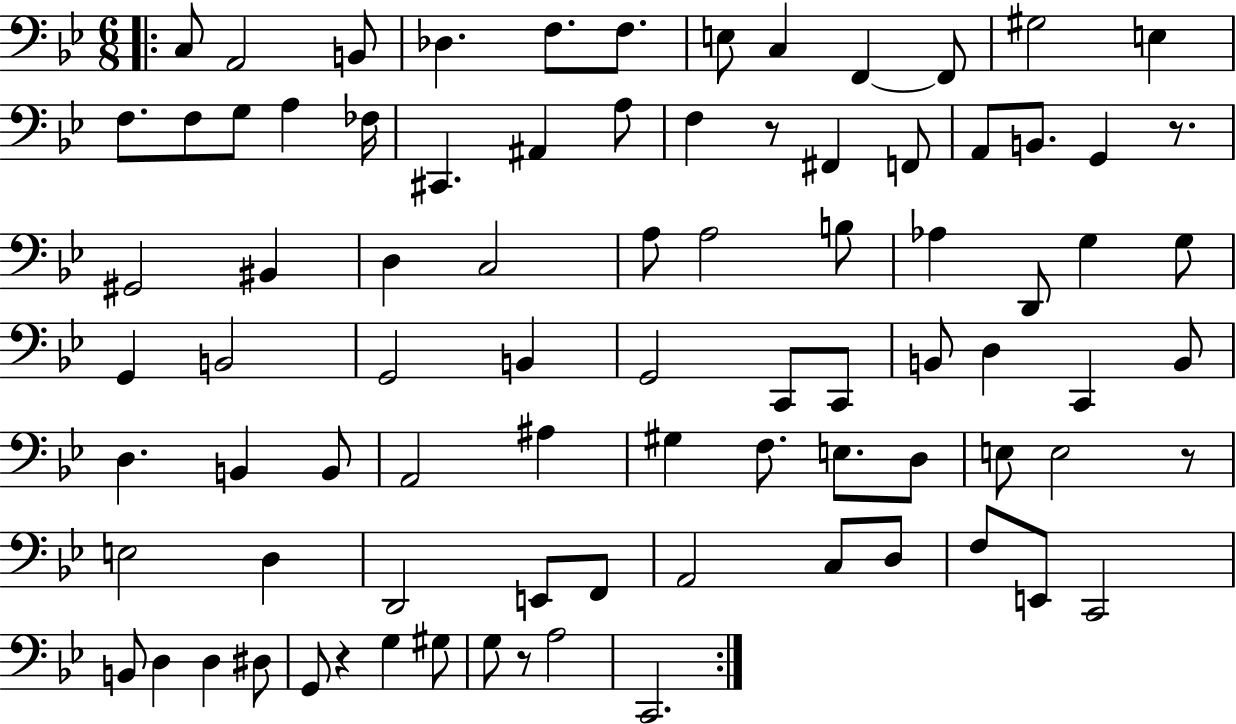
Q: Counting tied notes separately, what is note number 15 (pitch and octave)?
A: G3